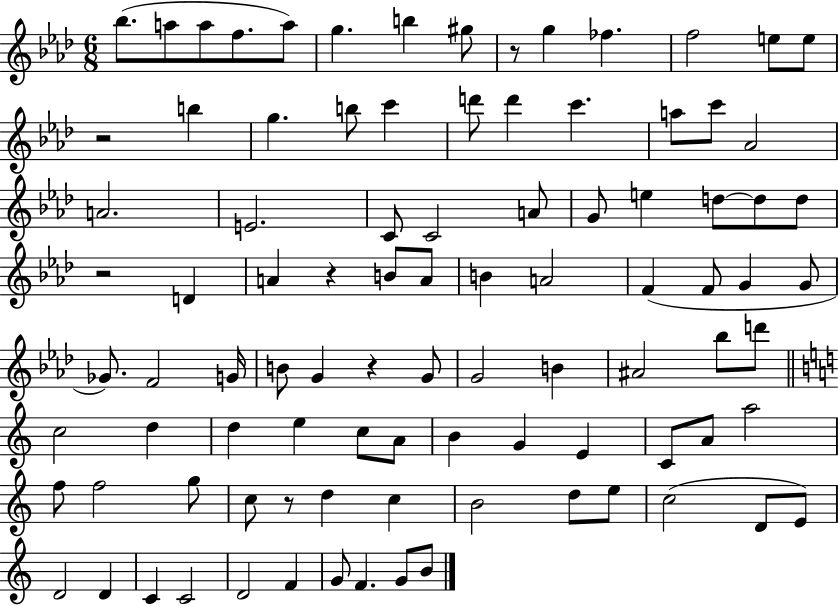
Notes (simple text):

Bb5/e. A5/e A5/e F5/e. A5/e G5/q. B5/q G#5/e R/e G5/q Fb5/q. F5/h E5/e E5/e R/h B5/q G5/q. B5/e C6/q D6/e D6/q C6/q. A5/e C6/e Ab4/h A4/h. E4/h. C4/e C4/h A4/e G4/e E5/q D5/e D5/e D5/e R/h D4/q A4/q R/q B4/e A4/e B4/q A4/h F4/q F4/e G4/q G4/e Gb4/e. F4/h G4/s B4/e G4/q R/q G4/e G4/h B4/q A#4/h Bb5/e D6/e C5/h D5/q D5/q E5/q C5/e A4/e B4/q G4/q E4/q C4/e A4/e A5/h F5/e F5/h G5/e C5/e R/e D5/q C5/q B4/h D5/e E5/e C5/h D4/e E4/e D4/h D4/q C4/q C4/h D4/h F4/q G4/e F4/q. G4/e B4/e